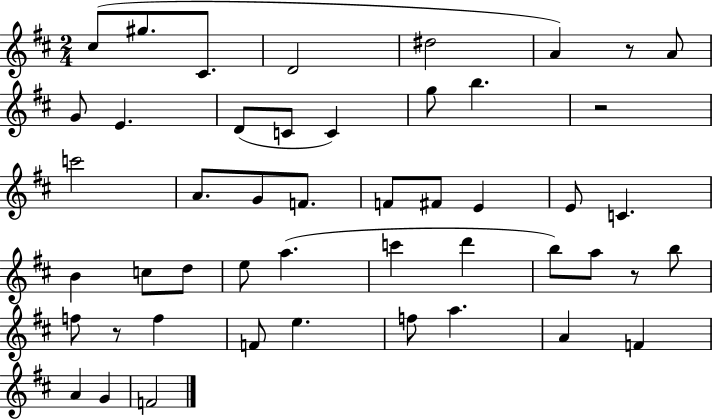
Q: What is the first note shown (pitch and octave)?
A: C#5